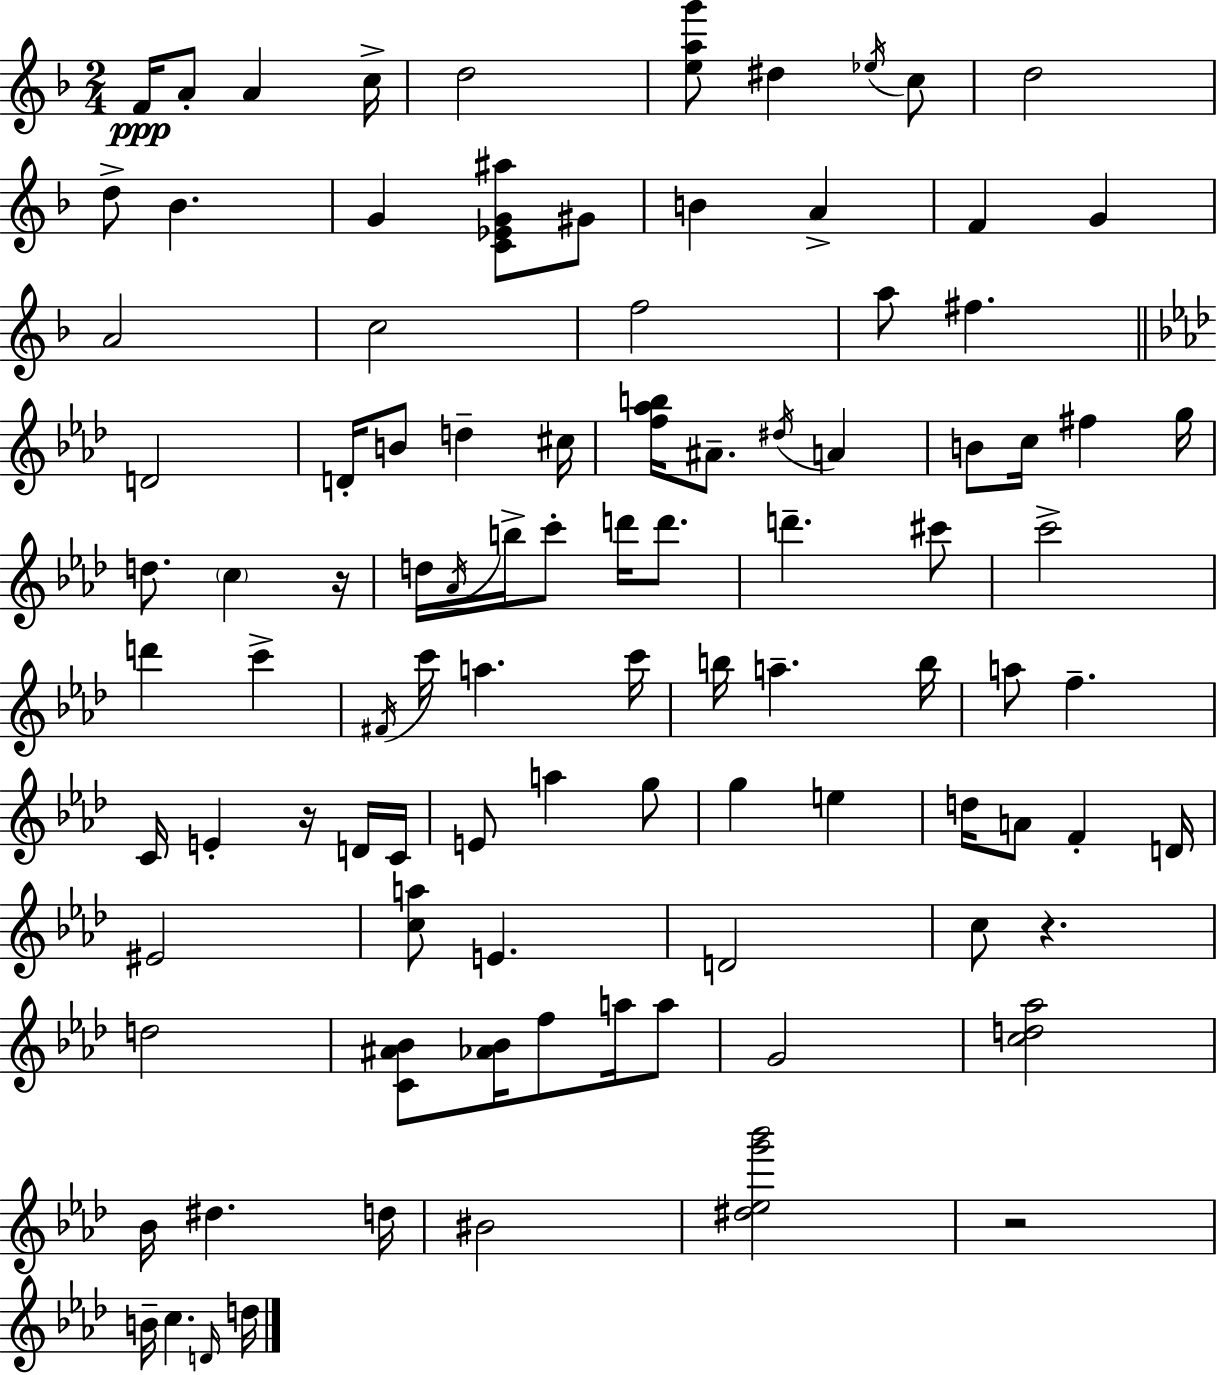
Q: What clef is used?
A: treble